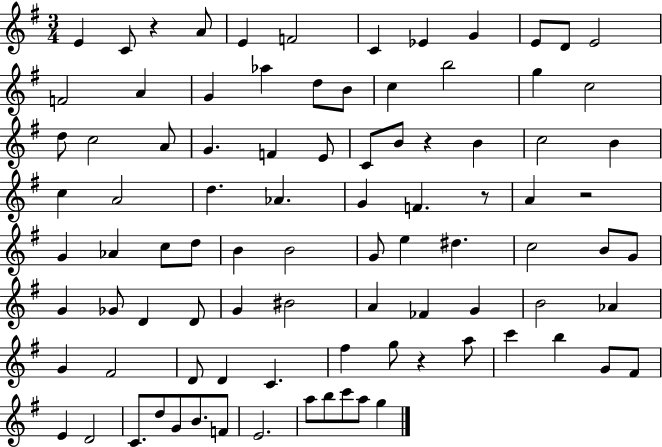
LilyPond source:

{
  \clef treble
  \numericTimeSignature
  \time 3/4
  \key g \major
  e'4 c'8 r4 a'8 | e'4 f'2 | c'4 ees'4 g'4 | e'8 d'8 e'2 | \break f'2 a'4 | g'4 aes''4 d''8 b'8 | c''4 b''2 | g''4 c''2 | \break d''8 c''2 a'8 | g'4. f'4 e'8 | c'8 b'8 r4 b'4 | c''2 b'4 | \break c''4 a'2 | d''4. aes'4. | g'4 f'4. r8 | a'4 r2 | \break g'4 aes'4 c''8 d''8 | b'4 b'2 | g'8 e''4 dis''4. | c''2 b'8 g'8 | \break g'4 ges'8 d'4 d'8 | g'4 bis'2 | a'4 fes'4 g'4 | b'2 aes'4 | \break g'4 fis'2 | d'8 d'4 c'4. | fis''4 g''8 r4 a''8 | c'''4 b''4 g'8 fis'8 | \break e'4 d'2 | c'8. d''8 g'8 b'8. f'8 | e'2. | a''8 b''8 c'''8 a''8 g''4 | \break \bar "|."
}